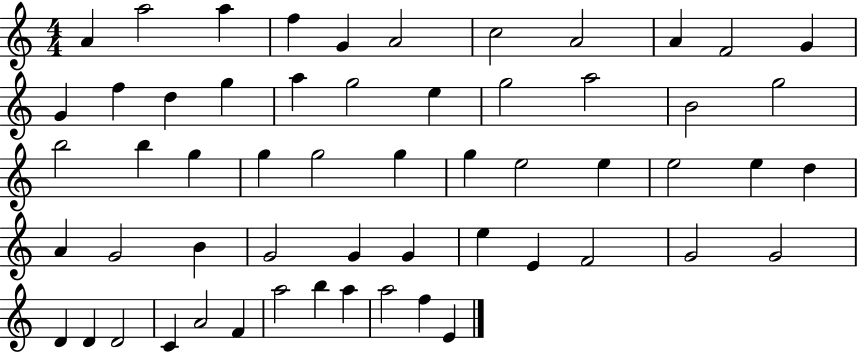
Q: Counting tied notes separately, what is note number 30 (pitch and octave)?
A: E5